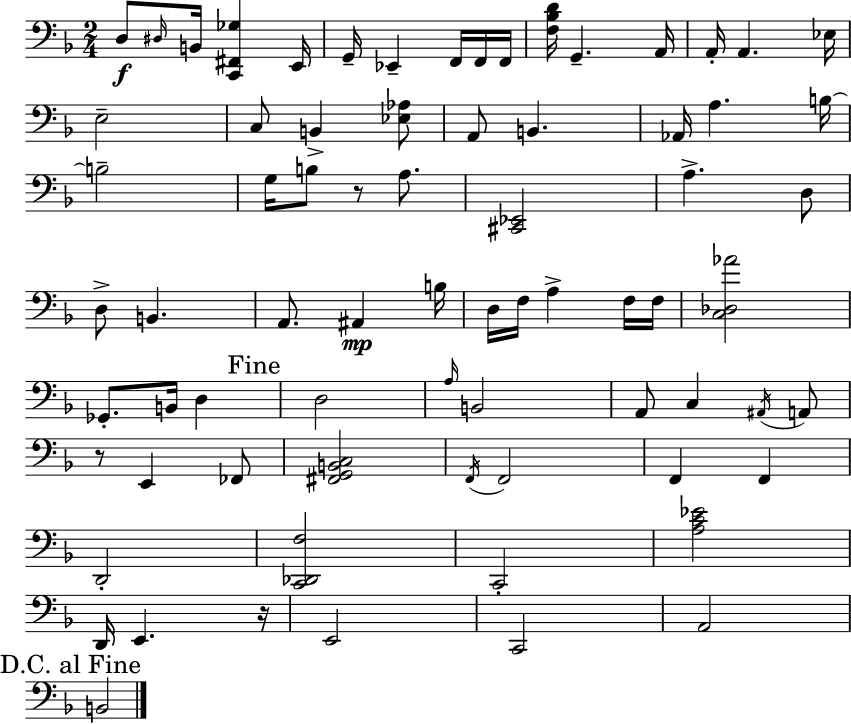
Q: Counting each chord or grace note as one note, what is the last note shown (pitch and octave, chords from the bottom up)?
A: B2